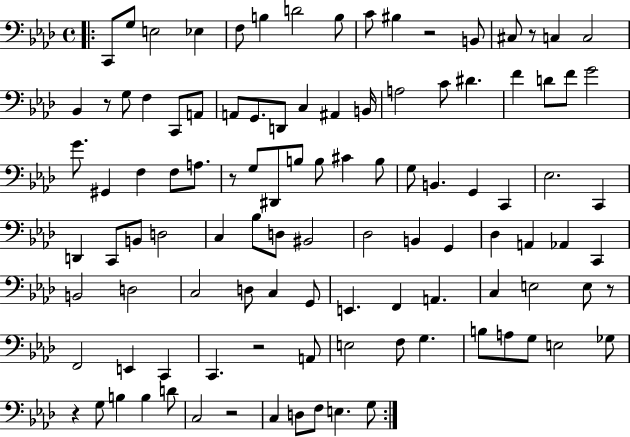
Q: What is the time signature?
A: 4/4